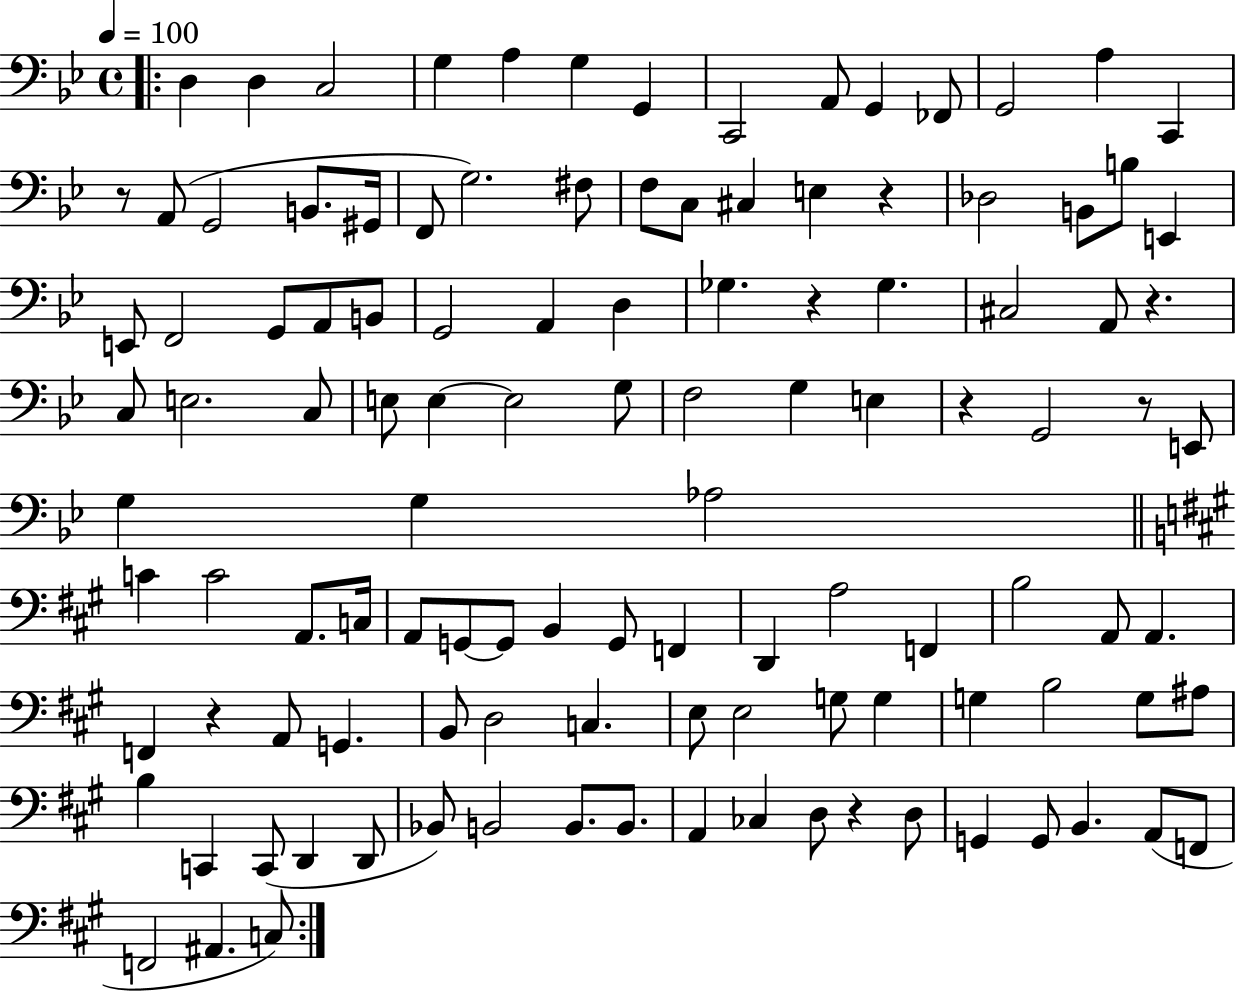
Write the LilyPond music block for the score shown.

{
  \clef bass
  \time 4/4
  \defaultTimeSignature
  \key bes \major
  \tempo 4 = 100
  \repeat volta 2 { \bar ".|:" d4 d4 c2 | g4 a4 g4 g,4 | c,2 a,8 g,4 fes,8 | g,2 a4 c,4 | \break r8 a,8( g,2 b,8. gis,16 | f,8 g2.) fis8 | f8 c8 cis4 e4 r4 | des2 b,8 b8 e,4 | \break e,8 f,2 g,8 a,8 b,8 | g,2 a,4 d4 | ges4. r4 ges4. | cis2 a,8 r4. | \break c8 e2. c8 | e8 e4~ e2 g8 | f2 g4 e4 | r4 g,2 r8 e,8 | \break g4 g4 aes2 | \bar "||" \break \key a \major c'4 c'2 a,8. c16 | a,8 g,8~ g,8 b,4 g,8 f,4 | d,4 a2 f,4 | b2 a,8 a,4. | \break f,4 r4 a,8 g,4. | b,8 d2 c4. | e8 e2 g8 g4 | g4 b2 g8 ais8 | \break b4 c,4 c,8( d,4 d,8 | bes,8) b,2 b,8. b,8. | a,4 ces4 d8 r4 d8 | g,4 g,8 b,4. a,8( f,8 | \break f,2 ais,4. c8) | }
}